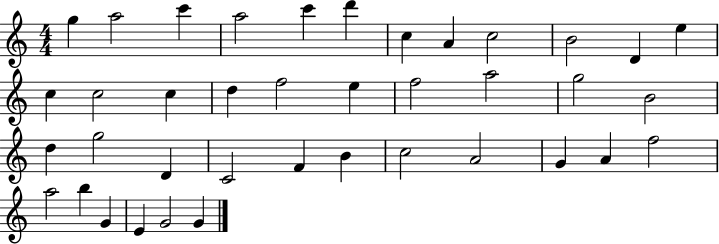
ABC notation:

X:1
T:
M:4/4
L:1/8
K:C
g2 a4 c'2 | a4 c'2 d'2 | c2 A2 c4 | B4 D2 e2 |
c2 c4 c2 | d2 f4 e2 | f4 a4 | g4 B4 |
d2 g4 D2 | C4 F2 B2 | c4 A4 | G2 A2 f4 |
a4 b2 G2 | E2 G4 G2 |]